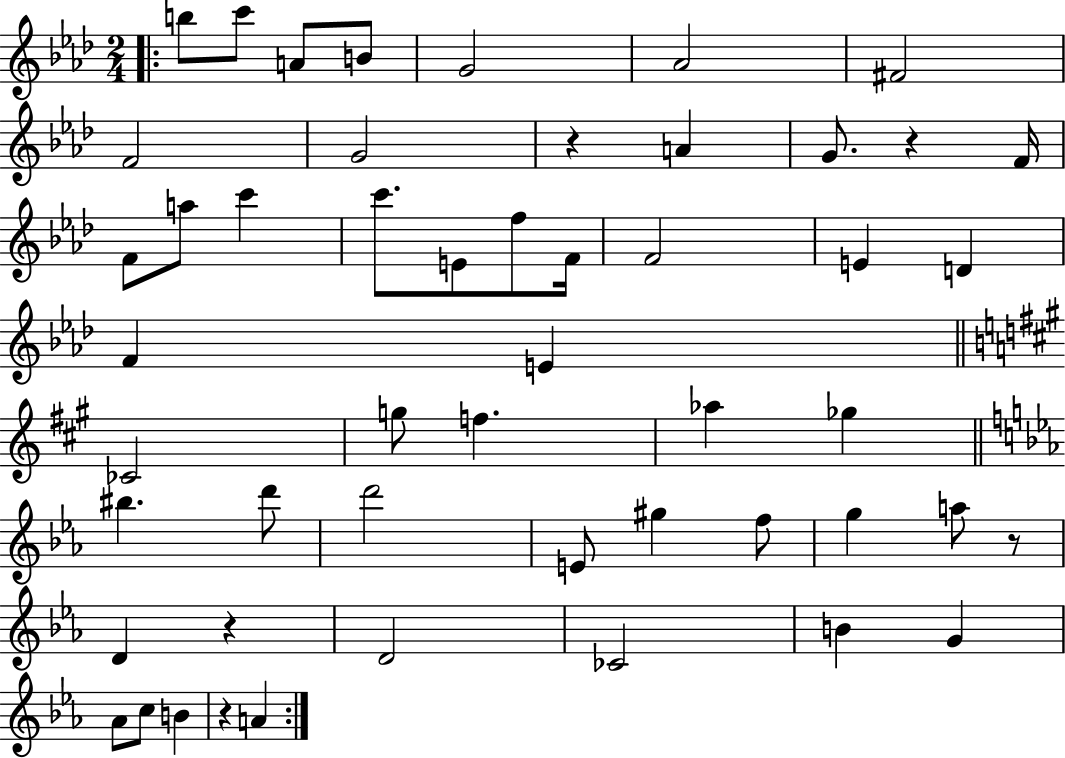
B5/e C6/e A4/e B4/e G4/h Ab4/h F#4/h F4/h G4/h R/q A4/q G4/e. R/q F4/s F4/e A5/e C6/q C6/e. E4/e F5/e F4/s F4/h E4/q D4/q F4/q E4/q Cb4/h G5/e F5/q. Ab5/q Gb5/q B#5/q. D6/e D6/h E4/e G#5/q F5/e G5/q A5/e R/e D4/q R/q D4/h Cb4/h B4/q G4/q Ab4/e C5/e B4/q R/q A4/q